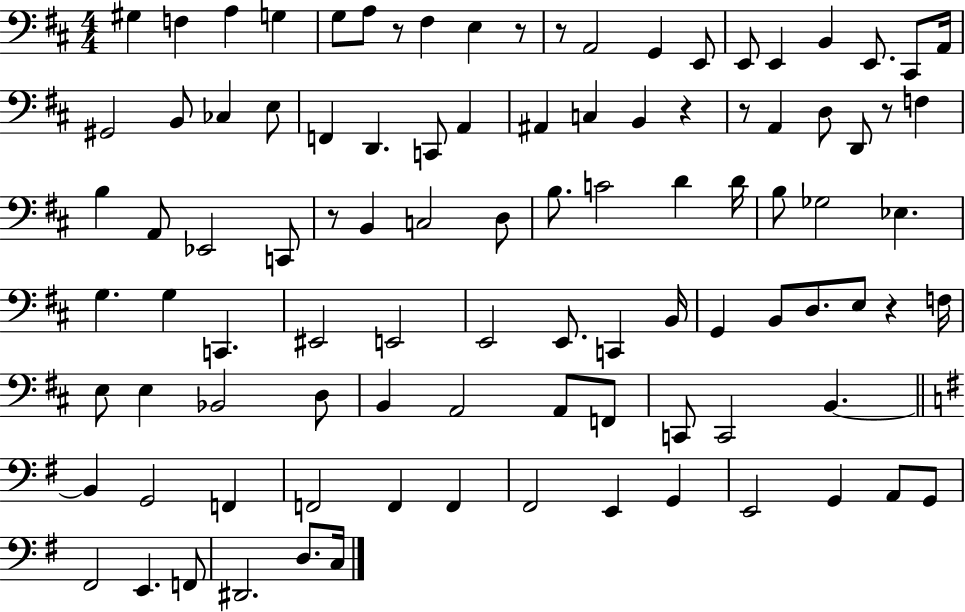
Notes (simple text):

G#3/q F3/q A3/q G3/q G3/e A3/e R/e F#3/q E3/q R/e R/e A2/h G2/q E2/e E2/e E2/q B2/q E2/e. C#2/e A2/s G#2/h B2/e Cb3/q E3/e F2/q D2/q. C2/e A2/q A#2/q C3/q B2/q R/q R/e A2/q D3/e D2/e R/e F3/q B3/q A2/e Eb2/h C2/e R/e B2/q C3/h D3/e B3/e. C4/h D4/q D4/s B3/e Gb3/h Eb3/q. G3/q. G3/q C2/q. E#2/h E2/h E2/h E2/e. C2/q B2/s G2/q B2/e D3/e. E3/e R/q F3/s E3/e E3/q Bb2/h D3/e B2/q A2/h A2/e F2/e C2/e C2/h B2/q. B2/q G2/h F2/q F2/h F2/q F2/q F#2/h E2/q G2/q E2/h G2/q A2/e G2/e F#2/h E2/q. F2/e D#2/h. D3/e. C3/s